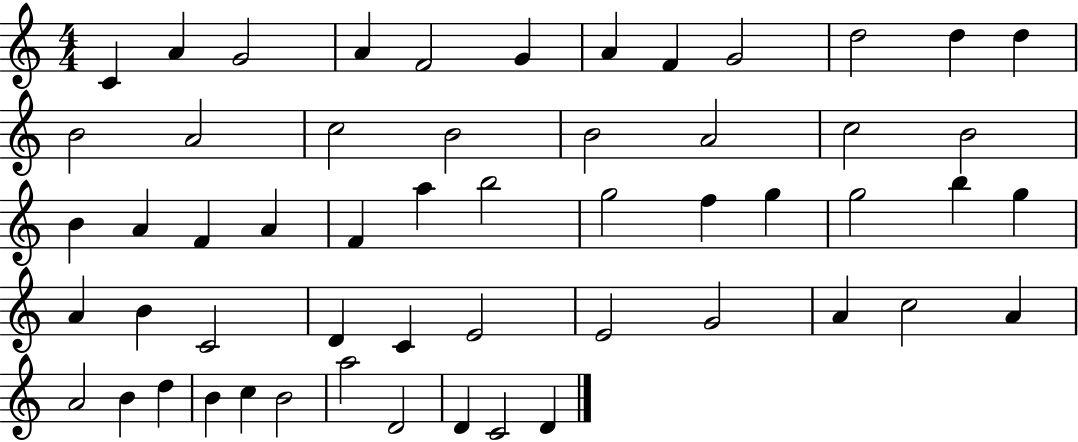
X:1
T:
M:4/4
L:1/8
K:C
C2 A2 G4 | A2 F4 G2 | A2 F2 G4 | d4 d2 d2 |
B4 A4 | c4 B4 | B4 A4 | c4 B4 |
B2 A2 F2 A2 | F2 a2 b4 | g4 f2 g2 | g4 b2 g2 |
A2 B2 C4 | D2 C2 E4 | E4 G4 | A2 c4 A2 |
A4 B2 d2 | B2 c2 B4 | a4 D4 | D2 C4 D2 |]